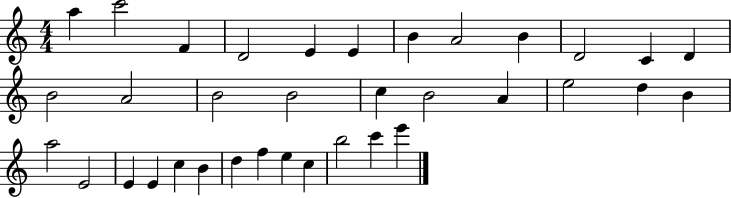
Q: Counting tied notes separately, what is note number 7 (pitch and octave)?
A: B4